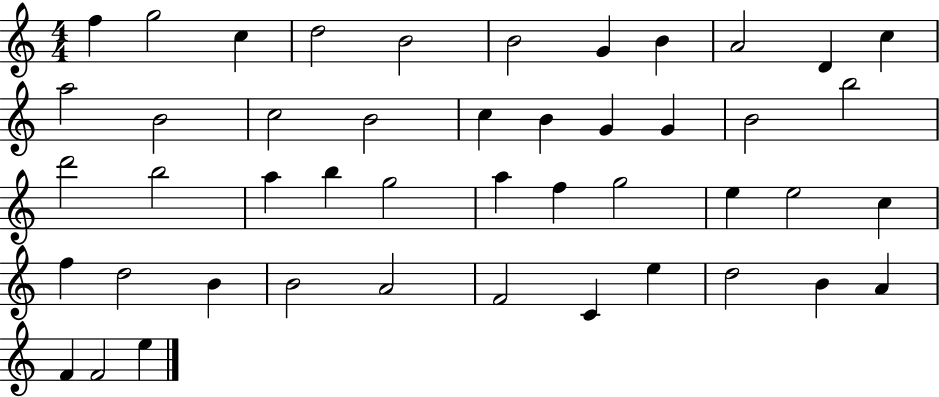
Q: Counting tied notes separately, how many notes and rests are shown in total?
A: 46